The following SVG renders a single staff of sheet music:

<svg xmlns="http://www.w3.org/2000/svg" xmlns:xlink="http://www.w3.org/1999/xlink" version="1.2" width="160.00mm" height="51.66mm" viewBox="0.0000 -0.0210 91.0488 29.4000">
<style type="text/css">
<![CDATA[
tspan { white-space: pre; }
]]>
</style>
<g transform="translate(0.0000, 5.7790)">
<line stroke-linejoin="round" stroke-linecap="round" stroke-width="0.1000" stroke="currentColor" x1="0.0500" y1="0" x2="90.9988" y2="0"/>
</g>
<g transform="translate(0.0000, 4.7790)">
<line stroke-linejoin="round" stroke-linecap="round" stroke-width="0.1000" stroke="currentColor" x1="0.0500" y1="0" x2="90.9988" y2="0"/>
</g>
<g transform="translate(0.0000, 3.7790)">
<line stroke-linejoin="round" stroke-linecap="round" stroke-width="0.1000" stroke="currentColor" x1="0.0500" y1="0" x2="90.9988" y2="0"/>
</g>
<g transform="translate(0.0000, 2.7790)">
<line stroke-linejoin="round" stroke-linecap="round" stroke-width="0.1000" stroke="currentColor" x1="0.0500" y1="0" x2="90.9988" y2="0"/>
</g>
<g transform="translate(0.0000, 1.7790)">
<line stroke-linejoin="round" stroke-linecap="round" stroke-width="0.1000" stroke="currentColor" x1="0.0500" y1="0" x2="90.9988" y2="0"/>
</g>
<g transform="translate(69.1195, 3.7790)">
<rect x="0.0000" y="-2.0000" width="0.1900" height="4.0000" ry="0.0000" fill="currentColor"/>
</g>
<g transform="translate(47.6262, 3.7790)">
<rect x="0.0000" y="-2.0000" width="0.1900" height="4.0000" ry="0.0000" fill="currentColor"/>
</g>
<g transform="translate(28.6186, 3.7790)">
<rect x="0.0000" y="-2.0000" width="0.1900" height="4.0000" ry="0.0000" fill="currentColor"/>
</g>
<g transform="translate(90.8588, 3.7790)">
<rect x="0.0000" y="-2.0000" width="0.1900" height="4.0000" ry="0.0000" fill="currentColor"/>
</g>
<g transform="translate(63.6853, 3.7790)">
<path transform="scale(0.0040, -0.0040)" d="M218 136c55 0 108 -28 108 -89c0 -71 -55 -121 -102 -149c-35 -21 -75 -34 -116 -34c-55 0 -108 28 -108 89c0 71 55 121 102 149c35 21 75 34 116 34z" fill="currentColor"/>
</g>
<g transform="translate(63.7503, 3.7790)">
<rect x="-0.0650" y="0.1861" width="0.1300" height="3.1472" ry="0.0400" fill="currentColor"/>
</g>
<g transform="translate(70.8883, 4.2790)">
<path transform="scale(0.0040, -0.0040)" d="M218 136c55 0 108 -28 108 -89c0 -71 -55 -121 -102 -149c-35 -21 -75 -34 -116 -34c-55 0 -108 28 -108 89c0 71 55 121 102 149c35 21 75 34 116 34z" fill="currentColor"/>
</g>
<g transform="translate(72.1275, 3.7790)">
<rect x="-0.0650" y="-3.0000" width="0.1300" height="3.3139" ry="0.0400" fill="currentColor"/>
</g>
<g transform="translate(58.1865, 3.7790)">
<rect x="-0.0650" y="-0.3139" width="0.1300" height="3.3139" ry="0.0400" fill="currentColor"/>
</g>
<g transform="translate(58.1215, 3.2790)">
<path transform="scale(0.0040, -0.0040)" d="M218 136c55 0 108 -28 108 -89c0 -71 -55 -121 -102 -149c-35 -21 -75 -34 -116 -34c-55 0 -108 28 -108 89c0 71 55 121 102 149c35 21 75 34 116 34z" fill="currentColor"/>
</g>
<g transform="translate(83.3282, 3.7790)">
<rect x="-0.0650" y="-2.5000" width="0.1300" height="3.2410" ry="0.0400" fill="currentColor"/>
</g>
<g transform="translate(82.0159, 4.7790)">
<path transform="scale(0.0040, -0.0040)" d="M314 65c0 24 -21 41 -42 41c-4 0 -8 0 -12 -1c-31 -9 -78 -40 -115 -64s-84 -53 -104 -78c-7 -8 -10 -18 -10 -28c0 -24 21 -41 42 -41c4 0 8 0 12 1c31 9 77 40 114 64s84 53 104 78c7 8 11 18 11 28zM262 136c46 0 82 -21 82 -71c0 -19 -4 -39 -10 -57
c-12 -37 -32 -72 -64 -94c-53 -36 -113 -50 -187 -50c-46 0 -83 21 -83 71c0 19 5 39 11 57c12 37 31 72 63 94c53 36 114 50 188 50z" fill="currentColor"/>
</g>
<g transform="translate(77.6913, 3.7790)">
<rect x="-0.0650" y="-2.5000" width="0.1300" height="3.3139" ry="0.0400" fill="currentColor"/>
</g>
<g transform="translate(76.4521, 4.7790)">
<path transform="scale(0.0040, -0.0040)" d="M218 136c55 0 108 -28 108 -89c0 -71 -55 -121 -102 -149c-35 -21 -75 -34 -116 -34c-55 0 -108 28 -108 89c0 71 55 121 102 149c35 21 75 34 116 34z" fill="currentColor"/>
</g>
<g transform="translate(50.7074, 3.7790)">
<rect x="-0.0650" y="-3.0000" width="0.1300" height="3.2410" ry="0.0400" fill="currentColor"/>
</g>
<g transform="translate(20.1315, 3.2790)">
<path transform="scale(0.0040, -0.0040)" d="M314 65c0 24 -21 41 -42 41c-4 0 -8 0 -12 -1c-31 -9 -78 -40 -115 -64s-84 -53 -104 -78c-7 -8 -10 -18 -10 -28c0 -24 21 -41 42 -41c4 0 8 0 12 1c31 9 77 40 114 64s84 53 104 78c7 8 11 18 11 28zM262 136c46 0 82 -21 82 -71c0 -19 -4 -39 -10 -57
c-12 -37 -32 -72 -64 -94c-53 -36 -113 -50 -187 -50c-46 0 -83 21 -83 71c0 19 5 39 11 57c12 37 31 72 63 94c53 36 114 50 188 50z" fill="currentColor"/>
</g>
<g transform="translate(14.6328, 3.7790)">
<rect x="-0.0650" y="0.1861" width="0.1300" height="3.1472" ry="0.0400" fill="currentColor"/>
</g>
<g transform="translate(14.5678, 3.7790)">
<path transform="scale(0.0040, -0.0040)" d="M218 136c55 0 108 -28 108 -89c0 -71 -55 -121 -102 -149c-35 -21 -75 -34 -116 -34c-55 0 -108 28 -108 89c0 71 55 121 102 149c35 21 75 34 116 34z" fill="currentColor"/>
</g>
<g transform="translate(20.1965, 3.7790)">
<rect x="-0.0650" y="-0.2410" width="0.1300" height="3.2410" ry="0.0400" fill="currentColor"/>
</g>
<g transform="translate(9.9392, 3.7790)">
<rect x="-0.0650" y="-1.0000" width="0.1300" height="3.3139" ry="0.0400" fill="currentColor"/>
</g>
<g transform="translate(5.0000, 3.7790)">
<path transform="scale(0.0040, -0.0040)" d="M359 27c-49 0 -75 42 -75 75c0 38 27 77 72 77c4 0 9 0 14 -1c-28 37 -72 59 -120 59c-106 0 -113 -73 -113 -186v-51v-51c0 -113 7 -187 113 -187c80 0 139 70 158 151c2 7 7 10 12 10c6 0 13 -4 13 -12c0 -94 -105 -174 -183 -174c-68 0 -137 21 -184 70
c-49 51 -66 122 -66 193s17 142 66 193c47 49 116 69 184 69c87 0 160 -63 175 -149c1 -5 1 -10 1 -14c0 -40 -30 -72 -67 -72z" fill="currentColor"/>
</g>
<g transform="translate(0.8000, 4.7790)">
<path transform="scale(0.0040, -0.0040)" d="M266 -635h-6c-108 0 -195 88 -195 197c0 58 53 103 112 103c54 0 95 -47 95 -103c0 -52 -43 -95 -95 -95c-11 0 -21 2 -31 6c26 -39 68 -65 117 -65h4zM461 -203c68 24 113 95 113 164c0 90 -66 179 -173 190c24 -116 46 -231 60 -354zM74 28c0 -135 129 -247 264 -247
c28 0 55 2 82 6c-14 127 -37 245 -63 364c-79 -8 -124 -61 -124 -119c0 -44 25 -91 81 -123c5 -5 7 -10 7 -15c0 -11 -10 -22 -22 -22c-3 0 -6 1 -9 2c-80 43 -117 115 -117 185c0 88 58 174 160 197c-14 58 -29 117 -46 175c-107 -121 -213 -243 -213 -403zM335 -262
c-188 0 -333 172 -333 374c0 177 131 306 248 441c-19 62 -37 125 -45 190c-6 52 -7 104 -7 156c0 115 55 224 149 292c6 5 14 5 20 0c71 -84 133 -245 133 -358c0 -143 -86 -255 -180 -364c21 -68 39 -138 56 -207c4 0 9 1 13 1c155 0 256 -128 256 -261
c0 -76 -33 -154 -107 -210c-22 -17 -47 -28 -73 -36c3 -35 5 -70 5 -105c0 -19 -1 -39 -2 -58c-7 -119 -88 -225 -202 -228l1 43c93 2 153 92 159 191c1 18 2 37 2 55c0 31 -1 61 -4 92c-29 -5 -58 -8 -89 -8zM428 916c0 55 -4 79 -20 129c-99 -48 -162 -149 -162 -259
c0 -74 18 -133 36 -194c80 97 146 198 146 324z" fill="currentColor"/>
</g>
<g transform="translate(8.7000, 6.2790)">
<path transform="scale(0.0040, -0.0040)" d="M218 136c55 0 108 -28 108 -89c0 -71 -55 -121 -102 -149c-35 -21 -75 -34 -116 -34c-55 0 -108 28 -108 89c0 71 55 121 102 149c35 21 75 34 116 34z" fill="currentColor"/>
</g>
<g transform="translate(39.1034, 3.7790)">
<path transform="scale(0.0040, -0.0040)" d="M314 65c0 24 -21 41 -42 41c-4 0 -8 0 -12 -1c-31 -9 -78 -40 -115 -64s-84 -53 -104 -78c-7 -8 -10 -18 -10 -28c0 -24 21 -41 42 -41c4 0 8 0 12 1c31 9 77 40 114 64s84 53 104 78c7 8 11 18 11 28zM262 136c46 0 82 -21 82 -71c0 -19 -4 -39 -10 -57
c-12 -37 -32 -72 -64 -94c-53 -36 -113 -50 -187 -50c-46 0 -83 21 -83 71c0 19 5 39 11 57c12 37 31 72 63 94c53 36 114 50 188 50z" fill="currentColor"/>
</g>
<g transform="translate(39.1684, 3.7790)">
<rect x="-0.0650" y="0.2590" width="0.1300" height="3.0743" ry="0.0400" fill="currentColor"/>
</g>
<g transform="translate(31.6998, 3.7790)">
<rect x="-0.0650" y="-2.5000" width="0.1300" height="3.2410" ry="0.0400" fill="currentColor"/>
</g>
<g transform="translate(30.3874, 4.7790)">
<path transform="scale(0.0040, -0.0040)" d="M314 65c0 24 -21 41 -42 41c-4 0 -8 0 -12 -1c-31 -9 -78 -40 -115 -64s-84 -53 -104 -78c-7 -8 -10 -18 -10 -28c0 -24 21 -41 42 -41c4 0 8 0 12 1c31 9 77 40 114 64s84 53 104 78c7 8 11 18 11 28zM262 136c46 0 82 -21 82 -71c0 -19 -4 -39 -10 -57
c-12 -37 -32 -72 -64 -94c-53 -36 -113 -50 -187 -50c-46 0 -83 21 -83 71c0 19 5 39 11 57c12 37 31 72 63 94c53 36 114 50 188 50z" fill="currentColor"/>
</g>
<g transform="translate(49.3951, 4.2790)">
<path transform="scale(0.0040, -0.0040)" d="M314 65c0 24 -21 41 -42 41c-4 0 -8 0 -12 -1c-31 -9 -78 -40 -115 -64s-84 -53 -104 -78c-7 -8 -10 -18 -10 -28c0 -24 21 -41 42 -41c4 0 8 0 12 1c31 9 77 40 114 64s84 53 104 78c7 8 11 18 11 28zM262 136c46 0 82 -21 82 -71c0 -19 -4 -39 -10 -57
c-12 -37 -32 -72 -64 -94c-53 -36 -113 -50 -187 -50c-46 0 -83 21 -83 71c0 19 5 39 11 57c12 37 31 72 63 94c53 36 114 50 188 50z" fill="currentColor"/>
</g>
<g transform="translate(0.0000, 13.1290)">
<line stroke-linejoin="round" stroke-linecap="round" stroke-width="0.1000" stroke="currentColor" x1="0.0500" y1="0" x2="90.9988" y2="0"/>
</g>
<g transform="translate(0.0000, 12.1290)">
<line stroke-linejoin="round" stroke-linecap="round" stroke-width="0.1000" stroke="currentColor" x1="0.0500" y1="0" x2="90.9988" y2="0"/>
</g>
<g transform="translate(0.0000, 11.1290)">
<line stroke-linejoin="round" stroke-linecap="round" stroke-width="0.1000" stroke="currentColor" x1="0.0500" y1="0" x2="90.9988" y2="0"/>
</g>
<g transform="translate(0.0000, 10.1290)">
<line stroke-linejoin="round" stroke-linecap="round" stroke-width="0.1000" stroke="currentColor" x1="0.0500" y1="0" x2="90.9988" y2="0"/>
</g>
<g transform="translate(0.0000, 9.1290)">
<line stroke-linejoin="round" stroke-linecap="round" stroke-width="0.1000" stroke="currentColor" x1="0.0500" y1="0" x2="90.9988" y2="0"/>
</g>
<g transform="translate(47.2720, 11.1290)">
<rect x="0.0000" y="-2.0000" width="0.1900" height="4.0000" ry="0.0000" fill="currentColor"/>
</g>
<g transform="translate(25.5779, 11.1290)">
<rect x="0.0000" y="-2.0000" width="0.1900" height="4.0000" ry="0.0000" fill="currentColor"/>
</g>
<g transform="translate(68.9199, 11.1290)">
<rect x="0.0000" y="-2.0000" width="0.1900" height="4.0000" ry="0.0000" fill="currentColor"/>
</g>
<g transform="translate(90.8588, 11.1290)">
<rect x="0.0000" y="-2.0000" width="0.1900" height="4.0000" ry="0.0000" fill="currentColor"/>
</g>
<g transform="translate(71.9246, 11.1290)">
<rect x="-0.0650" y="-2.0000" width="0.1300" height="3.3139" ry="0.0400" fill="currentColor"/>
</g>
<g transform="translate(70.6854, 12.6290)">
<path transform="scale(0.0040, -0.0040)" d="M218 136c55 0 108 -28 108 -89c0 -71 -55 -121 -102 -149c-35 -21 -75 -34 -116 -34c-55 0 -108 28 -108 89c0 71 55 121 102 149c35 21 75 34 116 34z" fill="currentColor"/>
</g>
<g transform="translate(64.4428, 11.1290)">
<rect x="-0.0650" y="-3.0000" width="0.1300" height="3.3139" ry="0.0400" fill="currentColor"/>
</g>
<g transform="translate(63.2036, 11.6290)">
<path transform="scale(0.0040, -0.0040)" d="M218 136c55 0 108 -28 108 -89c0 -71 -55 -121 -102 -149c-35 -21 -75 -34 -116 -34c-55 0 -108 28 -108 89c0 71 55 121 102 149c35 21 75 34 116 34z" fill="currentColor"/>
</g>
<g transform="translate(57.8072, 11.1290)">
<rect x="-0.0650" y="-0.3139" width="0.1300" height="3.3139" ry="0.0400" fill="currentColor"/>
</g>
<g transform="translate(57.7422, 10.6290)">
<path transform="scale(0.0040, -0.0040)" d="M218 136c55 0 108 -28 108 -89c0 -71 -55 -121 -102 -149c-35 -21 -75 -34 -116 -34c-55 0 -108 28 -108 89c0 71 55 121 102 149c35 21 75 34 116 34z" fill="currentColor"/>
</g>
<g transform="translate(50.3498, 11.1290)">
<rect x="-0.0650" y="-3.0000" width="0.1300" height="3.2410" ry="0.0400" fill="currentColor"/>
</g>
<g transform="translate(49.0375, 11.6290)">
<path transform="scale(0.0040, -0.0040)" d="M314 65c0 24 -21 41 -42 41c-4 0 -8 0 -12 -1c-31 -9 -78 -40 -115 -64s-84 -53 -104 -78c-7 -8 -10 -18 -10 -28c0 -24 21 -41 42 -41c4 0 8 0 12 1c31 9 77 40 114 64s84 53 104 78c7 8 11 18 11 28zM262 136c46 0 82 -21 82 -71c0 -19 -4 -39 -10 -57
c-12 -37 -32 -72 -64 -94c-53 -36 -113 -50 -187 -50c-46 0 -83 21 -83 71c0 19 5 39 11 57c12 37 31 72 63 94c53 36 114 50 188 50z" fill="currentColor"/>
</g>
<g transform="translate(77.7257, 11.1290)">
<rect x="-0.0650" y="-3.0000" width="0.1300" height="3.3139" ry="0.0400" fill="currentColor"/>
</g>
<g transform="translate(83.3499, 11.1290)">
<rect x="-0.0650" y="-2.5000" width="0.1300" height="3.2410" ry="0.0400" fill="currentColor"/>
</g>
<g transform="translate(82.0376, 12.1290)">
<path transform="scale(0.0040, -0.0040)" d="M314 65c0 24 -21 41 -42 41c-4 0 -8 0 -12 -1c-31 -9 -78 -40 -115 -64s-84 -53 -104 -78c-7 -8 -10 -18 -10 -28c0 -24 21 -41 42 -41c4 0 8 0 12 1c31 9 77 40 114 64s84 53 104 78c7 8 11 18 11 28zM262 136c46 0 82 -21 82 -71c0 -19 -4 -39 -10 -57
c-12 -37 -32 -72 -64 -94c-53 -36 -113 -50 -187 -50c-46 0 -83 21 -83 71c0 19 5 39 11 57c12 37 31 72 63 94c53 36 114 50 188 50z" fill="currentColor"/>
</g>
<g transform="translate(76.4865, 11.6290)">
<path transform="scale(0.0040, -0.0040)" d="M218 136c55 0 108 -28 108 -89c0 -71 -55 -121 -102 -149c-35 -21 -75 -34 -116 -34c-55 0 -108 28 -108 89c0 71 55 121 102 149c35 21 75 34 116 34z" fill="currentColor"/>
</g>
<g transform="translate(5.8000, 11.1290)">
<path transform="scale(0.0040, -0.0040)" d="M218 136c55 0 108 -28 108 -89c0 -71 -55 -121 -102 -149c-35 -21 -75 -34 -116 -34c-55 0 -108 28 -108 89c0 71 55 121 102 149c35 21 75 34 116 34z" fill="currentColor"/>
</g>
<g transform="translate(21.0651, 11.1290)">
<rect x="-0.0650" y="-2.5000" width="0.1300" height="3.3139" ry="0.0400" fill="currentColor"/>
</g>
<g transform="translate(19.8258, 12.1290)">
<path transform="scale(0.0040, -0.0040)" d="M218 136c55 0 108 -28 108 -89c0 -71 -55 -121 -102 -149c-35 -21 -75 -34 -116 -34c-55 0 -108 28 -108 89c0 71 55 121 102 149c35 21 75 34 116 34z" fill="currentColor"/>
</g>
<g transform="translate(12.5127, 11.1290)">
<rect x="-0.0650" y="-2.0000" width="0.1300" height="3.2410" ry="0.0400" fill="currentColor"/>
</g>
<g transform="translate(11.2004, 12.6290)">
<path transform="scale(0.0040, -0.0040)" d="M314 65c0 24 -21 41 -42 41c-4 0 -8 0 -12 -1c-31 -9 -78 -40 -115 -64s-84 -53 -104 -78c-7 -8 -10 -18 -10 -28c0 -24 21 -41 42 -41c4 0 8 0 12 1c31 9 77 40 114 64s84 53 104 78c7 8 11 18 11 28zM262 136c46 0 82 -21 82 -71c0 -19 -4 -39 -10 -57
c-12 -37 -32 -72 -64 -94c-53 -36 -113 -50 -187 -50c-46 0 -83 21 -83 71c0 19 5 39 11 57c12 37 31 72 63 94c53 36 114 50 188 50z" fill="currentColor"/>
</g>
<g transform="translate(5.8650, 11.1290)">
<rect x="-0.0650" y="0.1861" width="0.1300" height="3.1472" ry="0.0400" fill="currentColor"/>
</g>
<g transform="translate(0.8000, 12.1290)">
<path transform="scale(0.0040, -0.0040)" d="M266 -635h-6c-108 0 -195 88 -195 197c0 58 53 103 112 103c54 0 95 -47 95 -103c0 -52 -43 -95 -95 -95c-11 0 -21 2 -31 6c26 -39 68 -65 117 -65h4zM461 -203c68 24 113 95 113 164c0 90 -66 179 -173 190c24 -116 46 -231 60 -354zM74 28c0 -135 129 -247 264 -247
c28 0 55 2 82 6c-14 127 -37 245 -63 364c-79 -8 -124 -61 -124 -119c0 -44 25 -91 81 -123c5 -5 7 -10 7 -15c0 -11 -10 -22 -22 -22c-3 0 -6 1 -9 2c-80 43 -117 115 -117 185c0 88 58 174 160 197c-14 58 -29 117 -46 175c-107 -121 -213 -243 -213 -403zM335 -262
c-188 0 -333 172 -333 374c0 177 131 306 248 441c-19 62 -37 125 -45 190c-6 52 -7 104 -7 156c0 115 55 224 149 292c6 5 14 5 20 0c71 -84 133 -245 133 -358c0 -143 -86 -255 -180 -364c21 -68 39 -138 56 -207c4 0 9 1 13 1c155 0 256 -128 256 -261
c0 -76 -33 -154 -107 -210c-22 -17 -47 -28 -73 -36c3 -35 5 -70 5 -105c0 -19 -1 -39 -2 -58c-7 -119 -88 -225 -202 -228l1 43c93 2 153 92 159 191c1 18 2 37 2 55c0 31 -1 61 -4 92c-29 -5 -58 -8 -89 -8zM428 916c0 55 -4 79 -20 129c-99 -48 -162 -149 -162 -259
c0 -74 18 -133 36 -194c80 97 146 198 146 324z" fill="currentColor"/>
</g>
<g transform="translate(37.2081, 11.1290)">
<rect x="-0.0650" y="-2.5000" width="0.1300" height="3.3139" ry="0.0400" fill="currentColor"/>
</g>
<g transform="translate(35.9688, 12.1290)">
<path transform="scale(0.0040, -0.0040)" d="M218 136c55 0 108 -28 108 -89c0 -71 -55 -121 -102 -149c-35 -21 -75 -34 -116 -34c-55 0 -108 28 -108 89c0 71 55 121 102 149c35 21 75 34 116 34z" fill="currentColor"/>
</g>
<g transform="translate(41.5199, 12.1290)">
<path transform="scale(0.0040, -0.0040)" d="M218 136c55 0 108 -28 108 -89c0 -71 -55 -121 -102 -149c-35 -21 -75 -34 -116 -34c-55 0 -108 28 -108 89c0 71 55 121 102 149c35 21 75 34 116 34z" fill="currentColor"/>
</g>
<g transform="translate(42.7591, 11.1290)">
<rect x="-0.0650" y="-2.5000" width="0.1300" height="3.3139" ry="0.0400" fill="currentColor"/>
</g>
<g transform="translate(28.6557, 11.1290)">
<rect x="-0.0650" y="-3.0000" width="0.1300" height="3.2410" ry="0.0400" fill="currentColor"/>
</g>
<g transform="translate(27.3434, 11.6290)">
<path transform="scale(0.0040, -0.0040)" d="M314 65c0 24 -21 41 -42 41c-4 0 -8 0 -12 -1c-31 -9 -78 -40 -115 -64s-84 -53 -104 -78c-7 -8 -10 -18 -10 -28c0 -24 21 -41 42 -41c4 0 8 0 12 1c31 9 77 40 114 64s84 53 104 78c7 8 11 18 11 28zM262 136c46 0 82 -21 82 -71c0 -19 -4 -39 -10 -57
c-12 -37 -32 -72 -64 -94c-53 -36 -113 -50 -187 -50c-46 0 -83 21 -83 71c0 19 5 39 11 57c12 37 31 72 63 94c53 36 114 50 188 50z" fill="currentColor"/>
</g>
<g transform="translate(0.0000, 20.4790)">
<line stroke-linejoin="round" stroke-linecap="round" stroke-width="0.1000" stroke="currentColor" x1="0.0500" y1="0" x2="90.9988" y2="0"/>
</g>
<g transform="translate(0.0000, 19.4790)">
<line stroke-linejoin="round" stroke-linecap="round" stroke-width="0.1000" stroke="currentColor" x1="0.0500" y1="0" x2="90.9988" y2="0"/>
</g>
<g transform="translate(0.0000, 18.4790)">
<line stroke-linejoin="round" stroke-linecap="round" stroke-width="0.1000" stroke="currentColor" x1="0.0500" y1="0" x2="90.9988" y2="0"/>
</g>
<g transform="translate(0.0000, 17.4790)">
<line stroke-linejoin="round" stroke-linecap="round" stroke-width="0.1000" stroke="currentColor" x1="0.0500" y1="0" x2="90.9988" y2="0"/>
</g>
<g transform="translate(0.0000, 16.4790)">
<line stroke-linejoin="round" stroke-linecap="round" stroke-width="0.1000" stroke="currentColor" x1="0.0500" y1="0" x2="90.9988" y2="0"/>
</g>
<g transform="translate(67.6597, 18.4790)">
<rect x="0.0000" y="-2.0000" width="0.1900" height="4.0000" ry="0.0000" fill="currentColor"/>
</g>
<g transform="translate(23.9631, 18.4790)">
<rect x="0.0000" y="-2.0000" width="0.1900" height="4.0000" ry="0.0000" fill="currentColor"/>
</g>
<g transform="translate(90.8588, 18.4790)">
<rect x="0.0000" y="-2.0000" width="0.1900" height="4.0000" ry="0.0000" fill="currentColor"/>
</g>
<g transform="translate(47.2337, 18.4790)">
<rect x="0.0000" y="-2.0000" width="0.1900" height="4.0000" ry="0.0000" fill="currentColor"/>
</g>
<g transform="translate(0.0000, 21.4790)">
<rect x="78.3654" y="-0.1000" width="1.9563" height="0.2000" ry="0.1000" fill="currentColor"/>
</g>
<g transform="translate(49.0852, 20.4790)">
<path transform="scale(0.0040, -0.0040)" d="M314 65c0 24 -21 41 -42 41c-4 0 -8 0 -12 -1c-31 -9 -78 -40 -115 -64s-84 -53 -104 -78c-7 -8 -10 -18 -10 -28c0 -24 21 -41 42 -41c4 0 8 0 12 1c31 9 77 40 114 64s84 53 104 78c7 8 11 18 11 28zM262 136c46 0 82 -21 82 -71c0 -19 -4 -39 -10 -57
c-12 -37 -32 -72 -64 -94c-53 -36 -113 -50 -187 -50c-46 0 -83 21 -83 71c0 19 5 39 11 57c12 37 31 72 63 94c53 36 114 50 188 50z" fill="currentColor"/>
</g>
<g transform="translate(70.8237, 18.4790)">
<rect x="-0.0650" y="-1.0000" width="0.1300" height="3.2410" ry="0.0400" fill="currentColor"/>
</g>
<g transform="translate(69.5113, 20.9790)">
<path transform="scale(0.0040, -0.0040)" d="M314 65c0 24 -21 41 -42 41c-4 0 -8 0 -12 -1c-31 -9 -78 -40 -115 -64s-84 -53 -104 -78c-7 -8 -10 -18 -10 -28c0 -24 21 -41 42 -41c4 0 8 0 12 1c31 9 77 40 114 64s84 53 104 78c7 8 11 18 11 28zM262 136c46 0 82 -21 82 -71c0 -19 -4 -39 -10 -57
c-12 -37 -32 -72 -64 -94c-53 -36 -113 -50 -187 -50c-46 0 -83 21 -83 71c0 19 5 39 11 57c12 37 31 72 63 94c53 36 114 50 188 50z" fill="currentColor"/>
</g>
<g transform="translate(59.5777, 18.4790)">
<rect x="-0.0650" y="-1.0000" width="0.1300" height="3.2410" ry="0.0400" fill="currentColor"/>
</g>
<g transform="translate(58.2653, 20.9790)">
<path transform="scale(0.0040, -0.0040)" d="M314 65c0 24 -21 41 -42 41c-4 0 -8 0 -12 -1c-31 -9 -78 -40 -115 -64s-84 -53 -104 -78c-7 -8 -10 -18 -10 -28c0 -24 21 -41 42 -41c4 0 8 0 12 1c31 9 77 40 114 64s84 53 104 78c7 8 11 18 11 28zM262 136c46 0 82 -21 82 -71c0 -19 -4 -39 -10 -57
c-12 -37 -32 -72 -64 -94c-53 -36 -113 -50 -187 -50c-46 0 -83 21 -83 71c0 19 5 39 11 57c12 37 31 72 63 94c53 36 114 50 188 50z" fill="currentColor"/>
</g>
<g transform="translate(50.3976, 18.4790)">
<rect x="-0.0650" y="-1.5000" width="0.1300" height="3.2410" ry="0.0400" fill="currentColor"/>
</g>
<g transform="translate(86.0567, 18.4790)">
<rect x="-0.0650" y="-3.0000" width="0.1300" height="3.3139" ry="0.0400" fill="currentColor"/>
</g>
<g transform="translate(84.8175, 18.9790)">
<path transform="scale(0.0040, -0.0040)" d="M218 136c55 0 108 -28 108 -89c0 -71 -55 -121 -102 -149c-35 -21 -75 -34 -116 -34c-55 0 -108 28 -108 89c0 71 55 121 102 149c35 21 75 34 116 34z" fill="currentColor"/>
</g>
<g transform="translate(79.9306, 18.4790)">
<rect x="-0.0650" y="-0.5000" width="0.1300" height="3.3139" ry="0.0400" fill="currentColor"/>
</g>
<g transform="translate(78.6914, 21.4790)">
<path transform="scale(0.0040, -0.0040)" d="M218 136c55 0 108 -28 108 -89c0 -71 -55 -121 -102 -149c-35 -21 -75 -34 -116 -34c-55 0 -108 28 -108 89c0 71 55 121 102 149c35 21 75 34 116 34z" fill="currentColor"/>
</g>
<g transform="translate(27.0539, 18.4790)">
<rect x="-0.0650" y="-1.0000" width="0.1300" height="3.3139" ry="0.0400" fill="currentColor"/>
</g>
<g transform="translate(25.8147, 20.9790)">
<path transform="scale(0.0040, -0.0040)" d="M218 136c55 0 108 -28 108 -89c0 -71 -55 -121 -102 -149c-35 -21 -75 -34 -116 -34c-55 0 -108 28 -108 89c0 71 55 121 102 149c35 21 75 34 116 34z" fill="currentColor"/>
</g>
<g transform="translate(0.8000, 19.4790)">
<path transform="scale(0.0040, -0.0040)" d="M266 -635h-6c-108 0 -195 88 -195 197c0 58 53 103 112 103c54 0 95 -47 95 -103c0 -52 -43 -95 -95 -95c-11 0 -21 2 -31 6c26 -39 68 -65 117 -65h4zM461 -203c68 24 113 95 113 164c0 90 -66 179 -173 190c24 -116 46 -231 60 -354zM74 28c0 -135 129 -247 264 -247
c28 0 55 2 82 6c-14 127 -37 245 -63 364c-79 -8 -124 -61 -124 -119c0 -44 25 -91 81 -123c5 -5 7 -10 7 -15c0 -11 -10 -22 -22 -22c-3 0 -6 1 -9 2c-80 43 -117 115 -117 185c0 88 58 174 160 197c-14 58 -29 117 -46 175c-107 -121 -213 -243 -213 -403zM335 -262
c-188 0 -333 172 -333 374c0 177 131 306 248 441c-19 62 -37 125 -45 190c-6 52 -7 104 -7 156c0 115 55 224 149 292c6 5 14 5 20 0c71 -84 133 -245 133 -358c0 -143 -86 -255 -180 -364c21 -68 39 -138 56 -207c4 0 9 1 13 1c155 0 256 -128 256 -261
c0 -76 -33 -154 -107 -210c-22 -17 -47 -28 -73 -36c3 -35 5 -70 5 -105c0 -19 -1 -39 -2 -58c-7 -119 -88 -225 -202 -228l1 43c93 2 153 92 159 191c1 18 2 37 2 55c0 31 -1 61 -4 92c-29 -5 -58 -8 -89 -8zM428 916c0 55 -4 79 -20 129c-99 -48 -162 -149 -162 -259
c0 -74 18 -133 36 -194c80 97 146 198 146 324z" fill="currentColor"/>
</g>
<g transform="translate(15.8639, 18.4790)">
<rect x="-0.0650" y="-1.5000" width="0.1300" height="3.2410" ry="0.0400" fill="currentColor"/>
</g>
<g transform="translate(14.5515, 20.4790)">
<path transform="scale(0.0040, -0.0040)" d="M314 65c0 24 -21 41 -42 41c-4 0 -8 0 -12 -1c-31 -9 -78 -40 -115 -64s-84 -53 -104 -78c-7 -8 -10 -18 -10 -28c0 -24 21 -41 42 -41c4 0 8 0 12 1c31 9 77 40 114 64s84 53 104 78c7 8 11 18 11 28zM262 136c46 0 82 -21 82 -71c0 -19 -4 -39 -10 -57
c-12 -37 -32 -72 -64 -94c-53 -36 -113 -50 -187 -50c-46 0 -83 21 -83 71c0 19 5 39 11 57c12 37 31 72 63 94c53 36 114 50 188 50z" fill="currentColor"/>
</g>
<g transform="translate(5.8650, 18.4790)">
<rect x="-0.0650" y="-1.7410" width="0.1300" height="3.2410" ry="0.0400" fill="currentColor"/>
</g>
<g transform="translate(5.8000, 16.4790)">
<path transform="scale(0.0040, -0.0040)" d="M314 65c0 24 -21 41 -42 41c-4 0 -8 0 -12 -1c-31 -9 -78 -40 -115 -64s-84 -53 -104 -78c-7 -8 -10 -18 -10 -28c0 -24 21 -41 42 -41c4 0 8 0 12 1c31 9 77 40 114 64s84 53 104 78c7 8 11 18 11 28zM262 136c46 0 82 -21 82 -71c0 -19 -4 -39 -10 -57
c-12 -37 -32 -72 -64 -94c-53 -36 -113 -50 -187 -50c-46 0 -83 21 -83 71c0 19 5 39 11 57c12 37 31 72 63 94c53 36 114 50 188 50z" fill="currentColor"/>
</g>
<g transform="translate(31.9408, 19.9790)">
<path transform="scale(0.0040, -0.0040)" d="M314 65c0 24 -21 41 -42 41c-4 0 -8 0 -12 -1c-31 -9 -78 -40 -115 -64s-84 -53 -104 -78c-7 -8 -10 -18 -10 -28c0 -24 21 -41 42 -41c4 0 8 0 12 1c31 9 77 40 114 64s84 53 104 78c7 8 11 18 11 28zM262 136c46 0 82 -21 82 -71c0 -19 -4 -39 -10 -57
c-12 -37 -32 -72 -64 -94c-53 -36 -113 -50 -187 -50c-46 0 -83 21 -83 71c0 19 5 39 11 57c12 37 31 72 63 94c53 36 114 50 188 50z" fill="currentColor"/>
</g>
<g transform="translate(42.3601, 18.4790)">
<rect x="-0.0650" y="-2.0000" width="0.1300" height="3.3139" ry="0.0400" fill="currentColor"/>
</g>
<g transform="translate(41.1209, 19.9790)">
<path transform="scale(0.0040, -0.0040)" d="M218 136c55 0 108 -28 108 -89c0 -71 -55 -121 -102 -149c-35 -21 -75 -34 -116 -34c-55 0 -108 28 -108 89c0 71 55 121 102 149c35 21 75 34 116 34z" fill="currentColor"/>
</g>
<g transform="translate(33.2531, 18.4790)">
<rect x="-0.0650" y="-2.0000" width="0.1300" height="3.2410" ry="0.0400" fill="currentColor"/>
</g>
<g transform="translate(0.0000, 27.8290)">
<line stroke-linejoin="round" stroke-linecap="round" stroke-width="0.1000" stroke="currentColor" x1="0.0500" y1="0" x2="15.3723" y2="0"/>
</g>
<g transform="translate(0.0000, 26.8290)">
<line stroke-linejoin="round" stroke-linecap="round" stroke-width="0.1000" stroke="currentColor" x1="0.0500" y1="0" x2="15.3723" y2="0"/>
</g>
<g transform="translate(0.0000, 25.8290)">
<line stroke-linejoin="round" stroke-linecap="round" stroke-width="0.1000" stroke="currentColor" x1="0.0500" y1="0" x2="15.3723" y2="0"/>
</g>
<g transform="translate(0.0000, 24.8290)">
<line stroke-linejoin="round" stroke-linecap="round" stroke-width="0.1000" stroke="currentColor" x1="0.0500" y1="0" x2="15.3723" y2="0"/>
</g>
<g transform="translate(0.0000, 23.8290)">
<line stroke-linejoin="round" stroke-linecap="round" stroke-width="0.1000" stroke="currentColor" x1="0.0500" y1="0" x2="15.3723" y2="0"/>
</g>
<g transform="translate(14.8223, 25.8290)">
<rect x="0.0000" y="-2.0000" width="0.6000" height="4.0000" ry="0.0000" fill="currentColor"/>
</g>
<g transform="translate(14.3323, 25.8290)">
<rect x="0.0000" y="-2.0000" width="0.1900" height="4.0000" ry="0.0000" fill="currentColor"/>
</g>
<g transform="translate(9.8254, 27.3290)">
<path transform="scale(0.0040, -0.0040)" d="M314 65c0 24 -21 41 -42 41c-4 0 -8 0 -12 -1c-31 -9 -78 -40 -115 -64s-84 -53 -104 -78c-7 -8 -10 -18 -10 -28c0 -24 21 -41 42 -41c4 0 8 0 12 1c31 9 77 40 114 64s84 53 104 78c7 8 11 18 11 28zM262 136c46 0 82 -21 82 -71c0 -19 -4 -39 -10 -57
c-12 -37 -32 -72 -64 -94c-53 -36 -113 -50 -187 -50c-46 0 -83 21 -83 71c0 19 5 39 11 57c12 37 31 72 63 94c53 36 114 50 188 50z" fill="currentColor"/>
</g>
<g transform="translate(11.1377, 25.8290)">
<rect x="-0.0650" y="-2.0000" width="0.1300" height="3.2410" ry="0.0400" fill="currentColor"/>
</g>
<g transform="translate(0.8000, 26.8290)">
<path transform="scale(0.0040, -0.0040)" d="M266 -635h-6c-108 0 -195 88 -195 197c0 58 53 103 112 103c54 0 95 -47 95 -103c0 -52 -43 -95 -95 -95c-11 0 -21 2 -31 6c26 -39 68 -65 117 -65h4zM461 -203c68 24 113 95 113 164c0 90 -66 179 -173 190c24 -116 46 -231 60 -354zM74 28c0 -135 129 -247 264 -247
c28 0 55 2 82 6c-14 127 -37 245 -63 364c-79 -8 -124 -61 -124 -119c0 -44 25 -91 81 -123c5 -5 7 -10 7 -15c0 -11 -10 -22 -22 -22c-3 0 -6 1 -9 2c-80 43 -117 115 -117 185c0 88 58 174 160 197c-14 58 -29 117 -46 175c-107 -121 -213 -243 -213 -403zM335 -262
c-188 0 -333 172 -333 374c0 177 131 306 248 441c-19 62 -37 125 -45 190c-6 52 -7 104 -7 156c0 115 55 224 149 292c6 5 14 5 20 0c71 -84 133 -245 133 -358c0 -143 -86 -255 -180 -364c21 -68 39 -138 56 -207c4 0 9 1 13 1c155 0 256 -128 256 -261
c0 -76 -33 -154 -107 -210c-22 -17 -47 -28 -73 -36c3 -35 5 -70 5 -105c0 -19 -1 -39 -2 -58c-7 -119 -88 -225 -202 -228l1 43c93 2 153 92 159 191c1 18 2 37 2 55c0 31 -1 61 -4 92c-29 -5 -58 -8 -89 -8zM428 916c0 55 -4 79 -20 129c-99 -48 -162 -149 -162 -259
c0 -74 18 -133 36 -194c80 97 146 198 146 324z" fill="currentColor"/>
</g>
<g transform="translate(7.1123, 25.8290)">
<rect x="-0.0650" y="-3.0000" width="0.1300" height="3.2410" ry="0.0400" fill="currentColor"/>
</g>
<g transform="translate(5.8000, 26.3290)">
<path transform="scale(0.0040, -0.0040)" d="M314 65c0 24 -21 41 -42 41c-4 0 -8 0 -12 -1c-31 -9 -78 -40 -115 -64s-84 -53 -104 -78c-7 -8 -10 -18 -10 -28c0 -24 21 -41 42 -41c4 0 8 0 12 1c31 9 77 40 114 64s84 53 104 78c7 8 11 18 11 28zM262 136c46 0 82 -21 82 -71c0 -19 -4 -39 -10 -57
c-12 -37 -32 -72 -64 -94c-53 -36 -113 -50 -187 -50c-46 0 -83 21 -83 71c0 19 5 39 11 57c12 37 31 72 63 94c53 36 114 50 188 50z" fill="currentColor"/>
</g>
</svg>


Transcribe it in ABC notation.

X:1
T:
M:C
L:1/8
K:C
D2 B2 c4 | G4 B4 | A4 c2 B2 | A2 G2 G4 |
B2 F4 G2 | A4 G2 G2 | A4 c2 A2 | F2 A2 G4 |
f4 E4 | D2 F4 F2 | E4 D4 | D4 C2 A2 |
A4 F4 |]